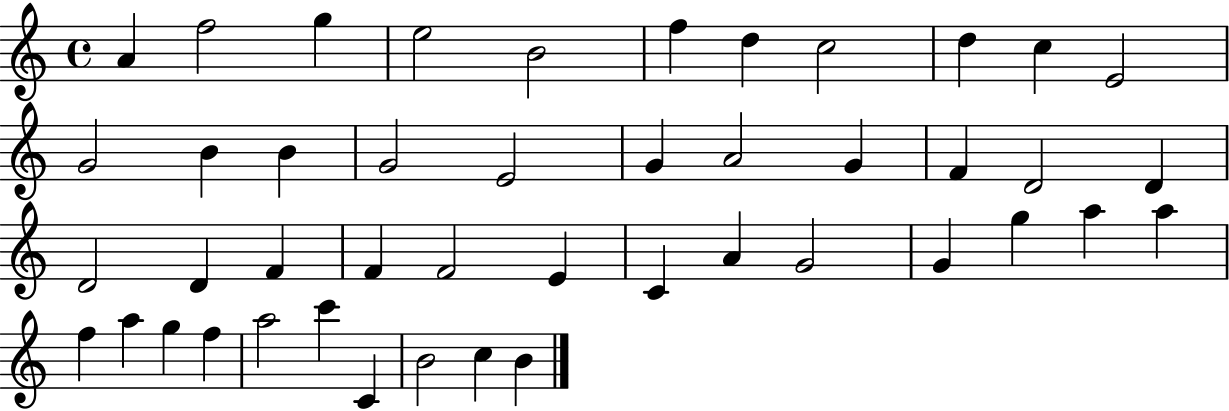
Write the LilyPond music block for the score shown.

{
  \clef treble
  \time 4/4
  \defaultTimeSignature
  \key c \major
  a'4 f''2 g''4 | e''2 b'2 | f''4 d''4 c''2 | d''4 c''4 e'2 | \break g'2 b'4 b'4 | g'2 e'2 | g'4 a'2 g'4 | f'4 d'2 d'4 | \break d'2 d'4 f'4 | f'4 f'2 e'4 | c'4 a'4 g'2 | g'4 g''4 a''4 a''4 | \break f''4 a''4 g''4 f''4 | a''2 c'''4 c'4 | b'2 c''4 b'4 | \bar "|."
}